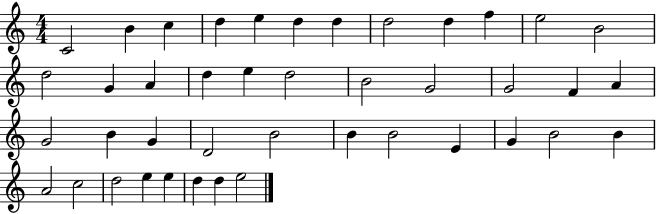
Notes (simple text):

C4/h B4/q C5/q D5/q E5/q D5/q D5/q D5/h D5/q F5/q E5/h B4/h D5/h G4/q A4/q D5/q E5/q D5/h B4/h G4/h G4/h F4/q A4/q G4/h B4/q G4/q D4/h B4/h B4/q B4/h E4/q G4/q B4/h B4/q A4/h C5/h D5/h E5/q E5/q D5/q D5/q E5/h